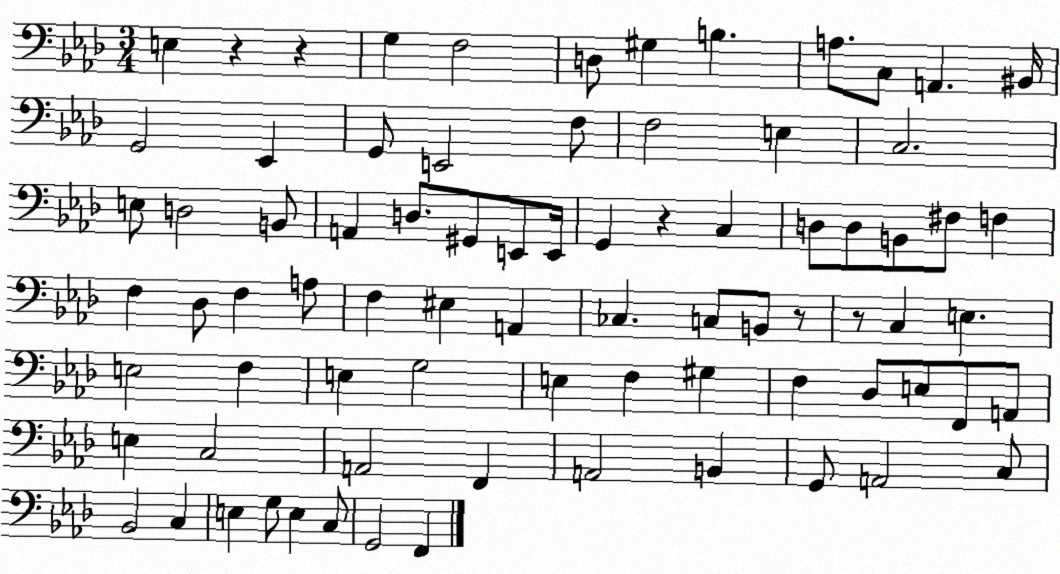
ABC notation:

X:1
T:
M:3/4
L:1/8
K:Ab clef=bass
=E,2 z2 z2 | G,2 F,4 | =D, ^G,2 =B,3 | =A,3/2 C, =A,,3 ^B,,/2 |
G,,4 E,,2 | G,, =E,,4 F, | F,4 =E,2 | C,6 |
=E, =D,4 =B,, | =A,,2 =D,3/2 ^G,, =E,, =E,,/2 | G,,2 z2 C,2 | =D, =D, =B,, ^F, =F,2 |
F,2 D, F,2 =A, | F,2 ^E,2 =A,,2 | _C,3 =C, =B,, z | z C,2 =E,3 |
=E,4 F,2 | =E,2 G,4 | =E,2 F,2 ^G,2 | F,2 D, =E, F,, =A,, |
=E,2 C,4 | =A,,4 F,,2 | =A,,4 =B,,2 | G,, =A,,4 C, |
B,,4 C,2 | =E,2 G, =E,2 C, | G,,4 F,,2 |]